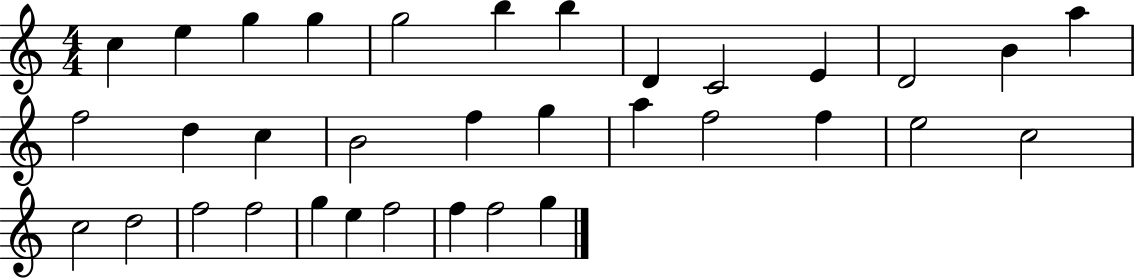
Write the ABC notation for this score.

X:1
T:
M:4/4
L:1/8
K:C
c2 e2 g2 g2 | g4 b2 b2 | D2 C4 E2 | D4 B2 a2 |
f4 d2 c2 | B4 f2 g2 | a2 f4 f2 | e4 c4 |
c4 d4 | f4 f4 | g2 e2 f4 | f2 f4 g2 |]